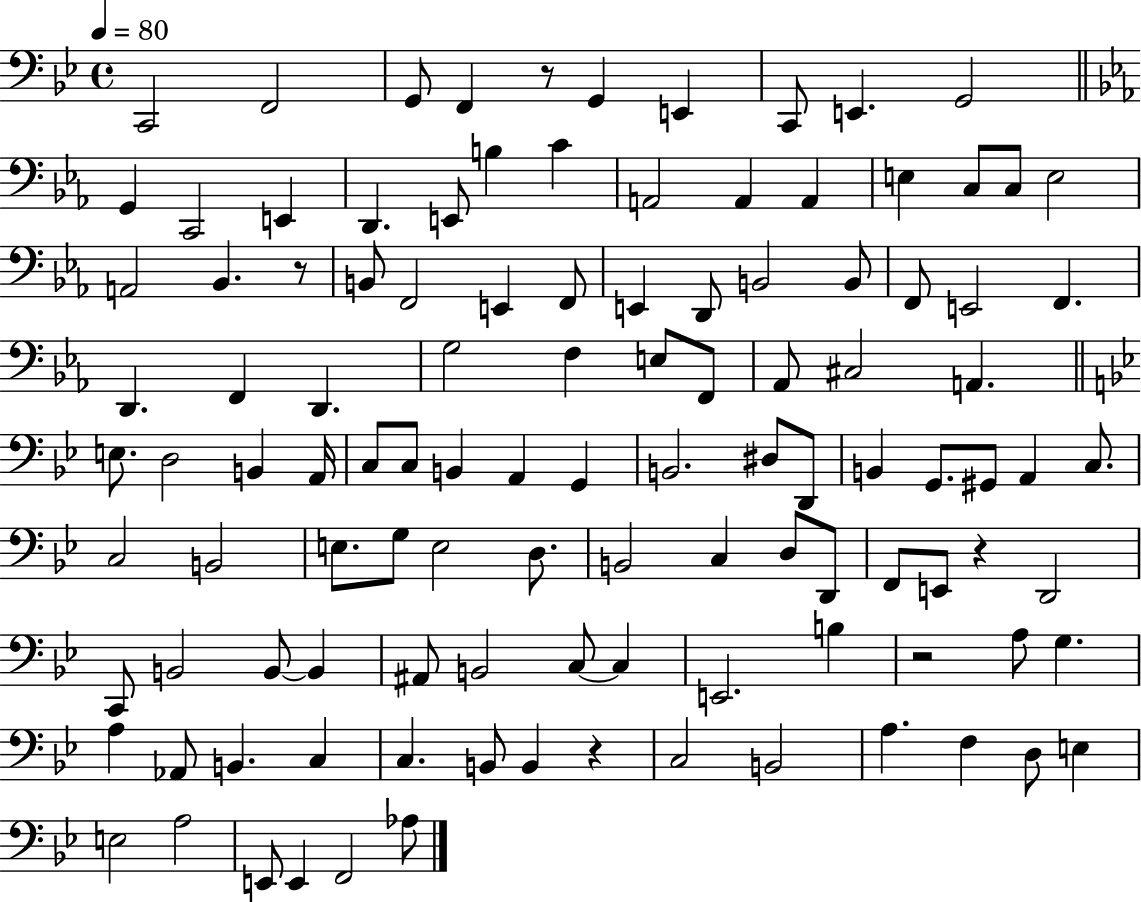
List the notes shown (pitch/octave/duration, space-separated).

C2/h F2/h G2/e F2/q R/e G2/q E2/q C2/e E2/q. G2/h G2/q C2/h E2/q D2/q. E2/e B3/q C4/q A2/h A2/q A2/q E3/q C3/e C3/e E3/h A2/h Bb2/q. R/e B2/e F2/h E2/q F2/e E2/q D2/e B2/h B2/e F2/e E2/h F2/q. D2/q. F2/q D2/q. G3/h F3/q E3/e F2/e Ab2/e C#3/h A2/q. E3/e. D3/h B2/q A2/s C3/e C3/e B2/q A2/q G2/q B2/h. D#3/e D2/e B2/q G2/e. G#2/e A2/q C3/e. C3/h B2/h E3/e. G3/e E3/h D3/e. B2/h C3/q D3/e D2/e F2/e E2/e R/q D2/h C2/e B2/h B2/e B2/q A#2/e B2/h C3/e C3/q E2/h. B3/q R/h A3/e G3/q. A3/q Ab2/e B2/q. C3/q C3/q. B2/e B2/q R/q C3/h B2/h A3/q. F3/q D3/e E3/q E3/h A3/h E2/e E2/q F2/h Ab3/e